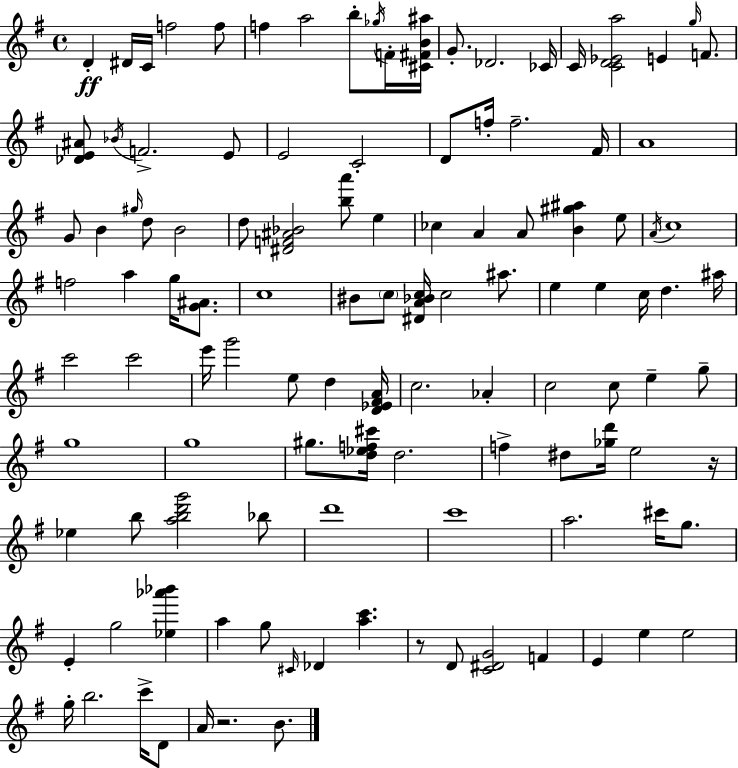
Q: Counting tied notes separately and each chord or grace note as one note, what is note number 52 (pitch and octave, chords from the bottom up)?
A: B#4